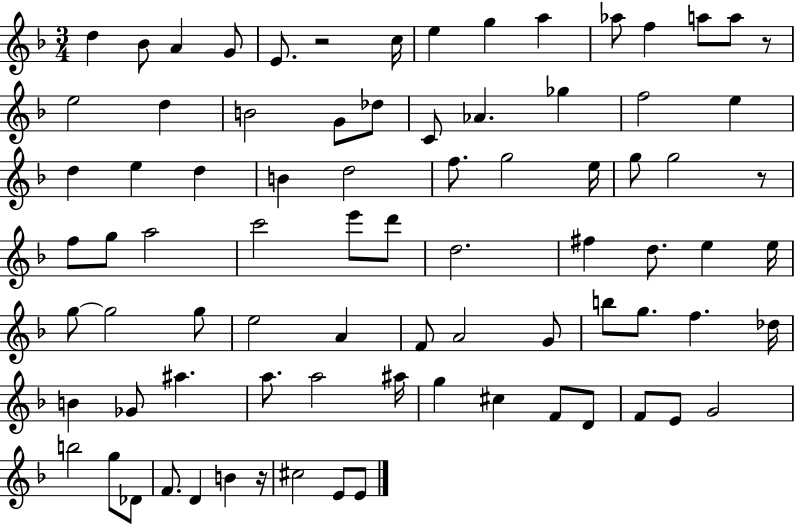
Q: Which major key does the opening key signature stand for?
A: F major